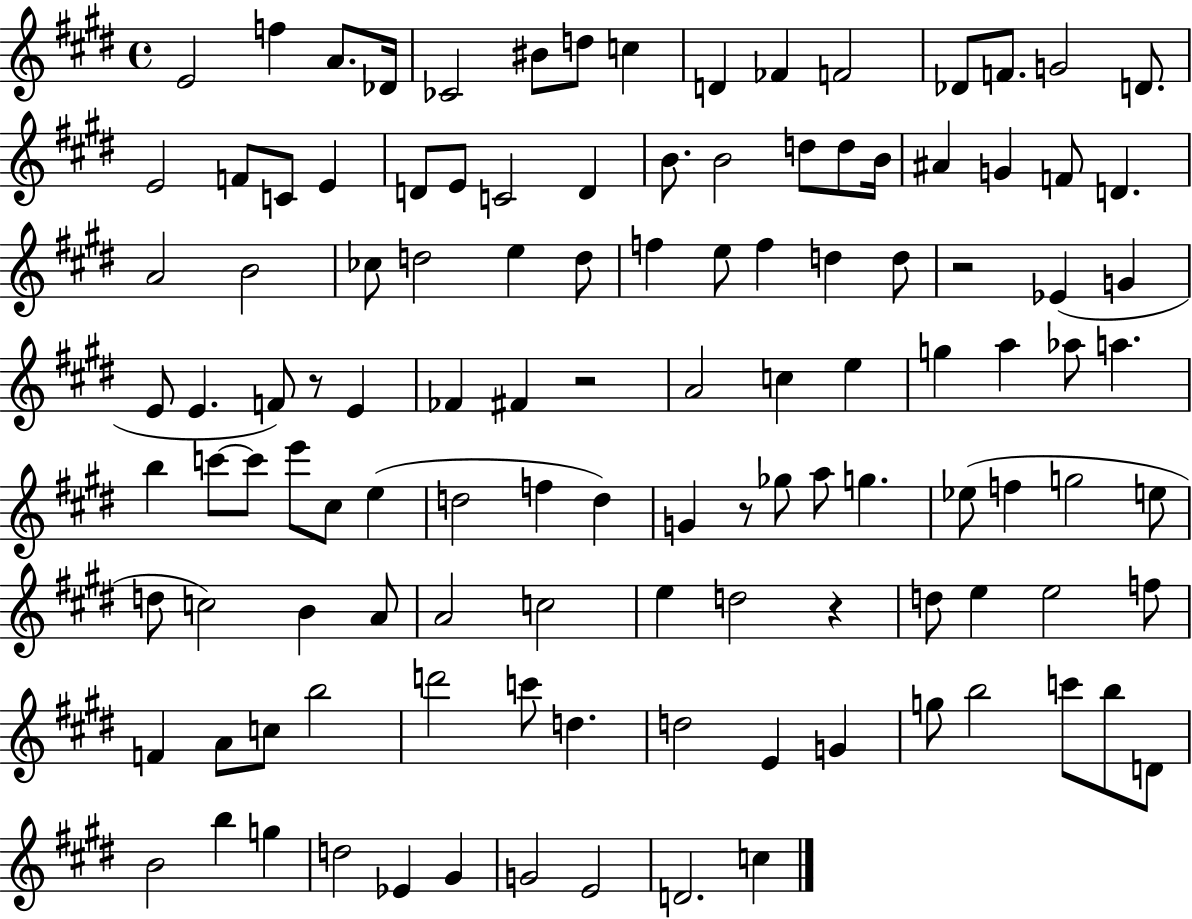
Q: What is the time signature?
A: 4/4